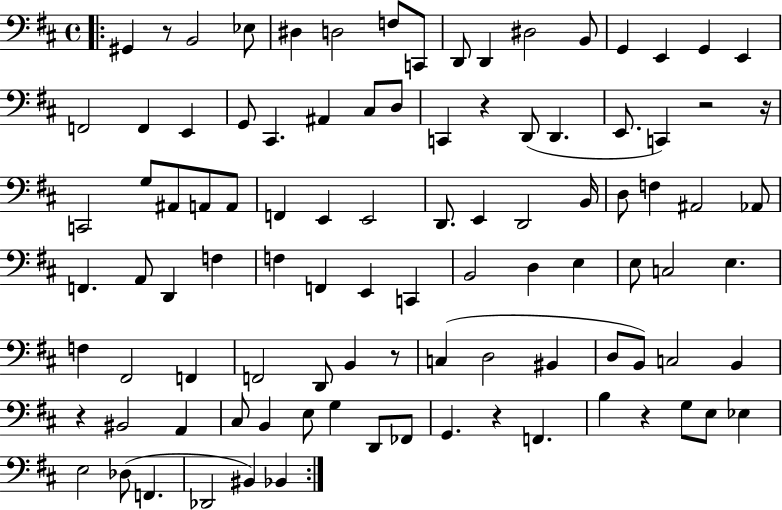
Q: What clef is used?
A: bass